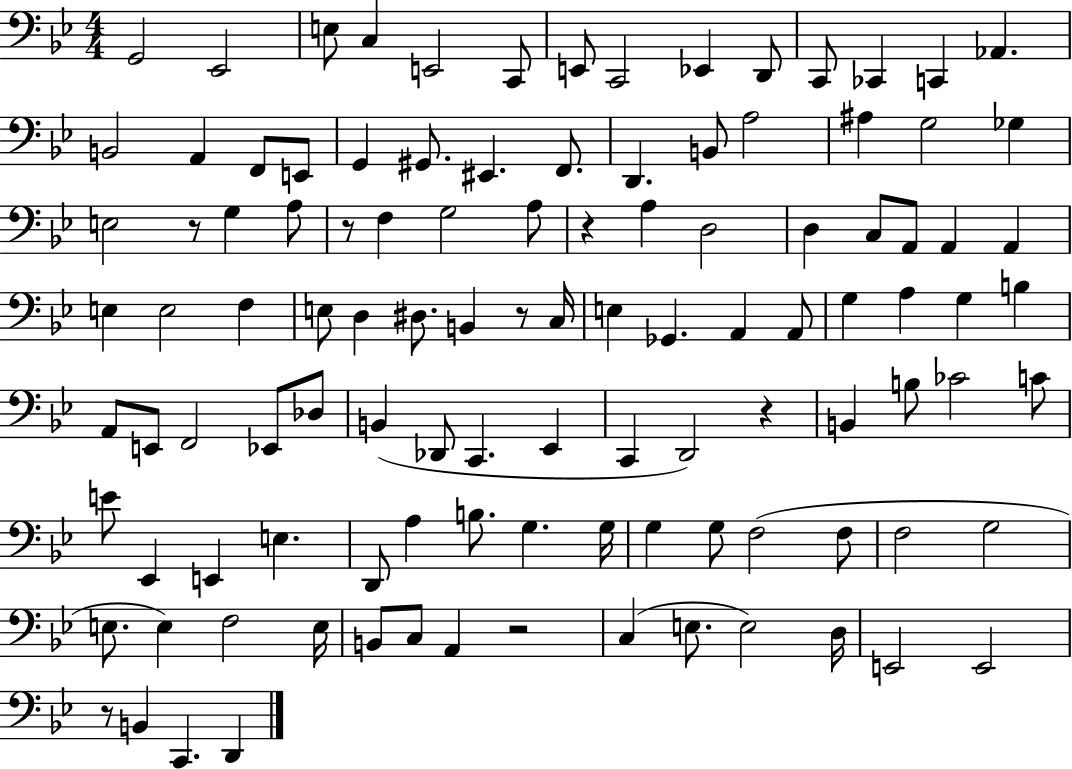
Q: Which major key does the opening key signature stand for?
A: Bb major